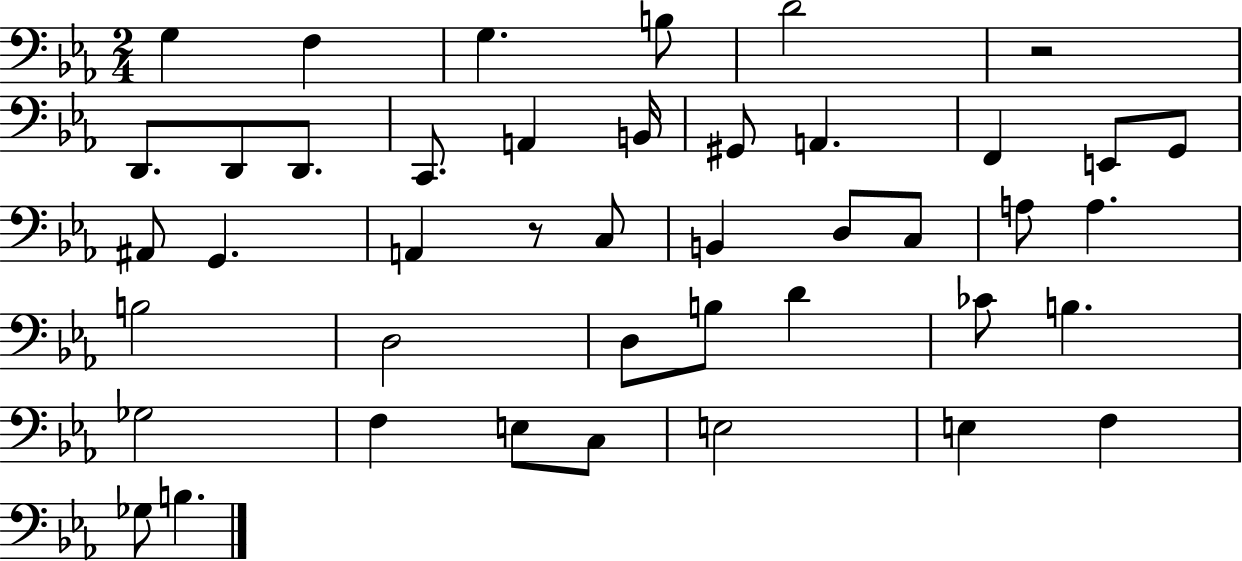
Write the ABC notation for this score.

X:1
T:
M:2/4
L:1/8
K:Eb clef=bass
G,2 F,2 | G,3 =B, | D4 | z4 |
D,,3/2 D,, D,,3/2 | C,,3/2 =A,,2 =B,,/2 | ^G,, =A,,3 | F,,2 =E,, G,, |
^A,, G,,3 | =A,,2 z C, | =B,,2 D, C, | =A, =A,3 |
=B,4 | D,4 | D, =B, D2 | _C =B,3 |
_G,4 | F,2 =E, C, | =E,4 | =E,2 F,2 |
_G, =B,3 |]